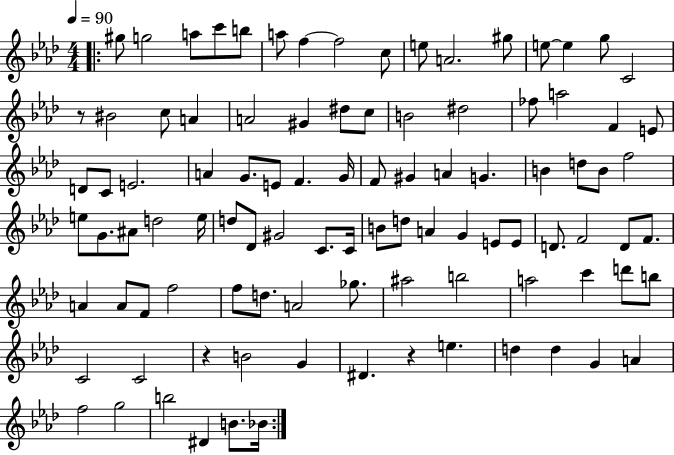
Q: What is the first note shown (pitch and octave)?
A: G#5